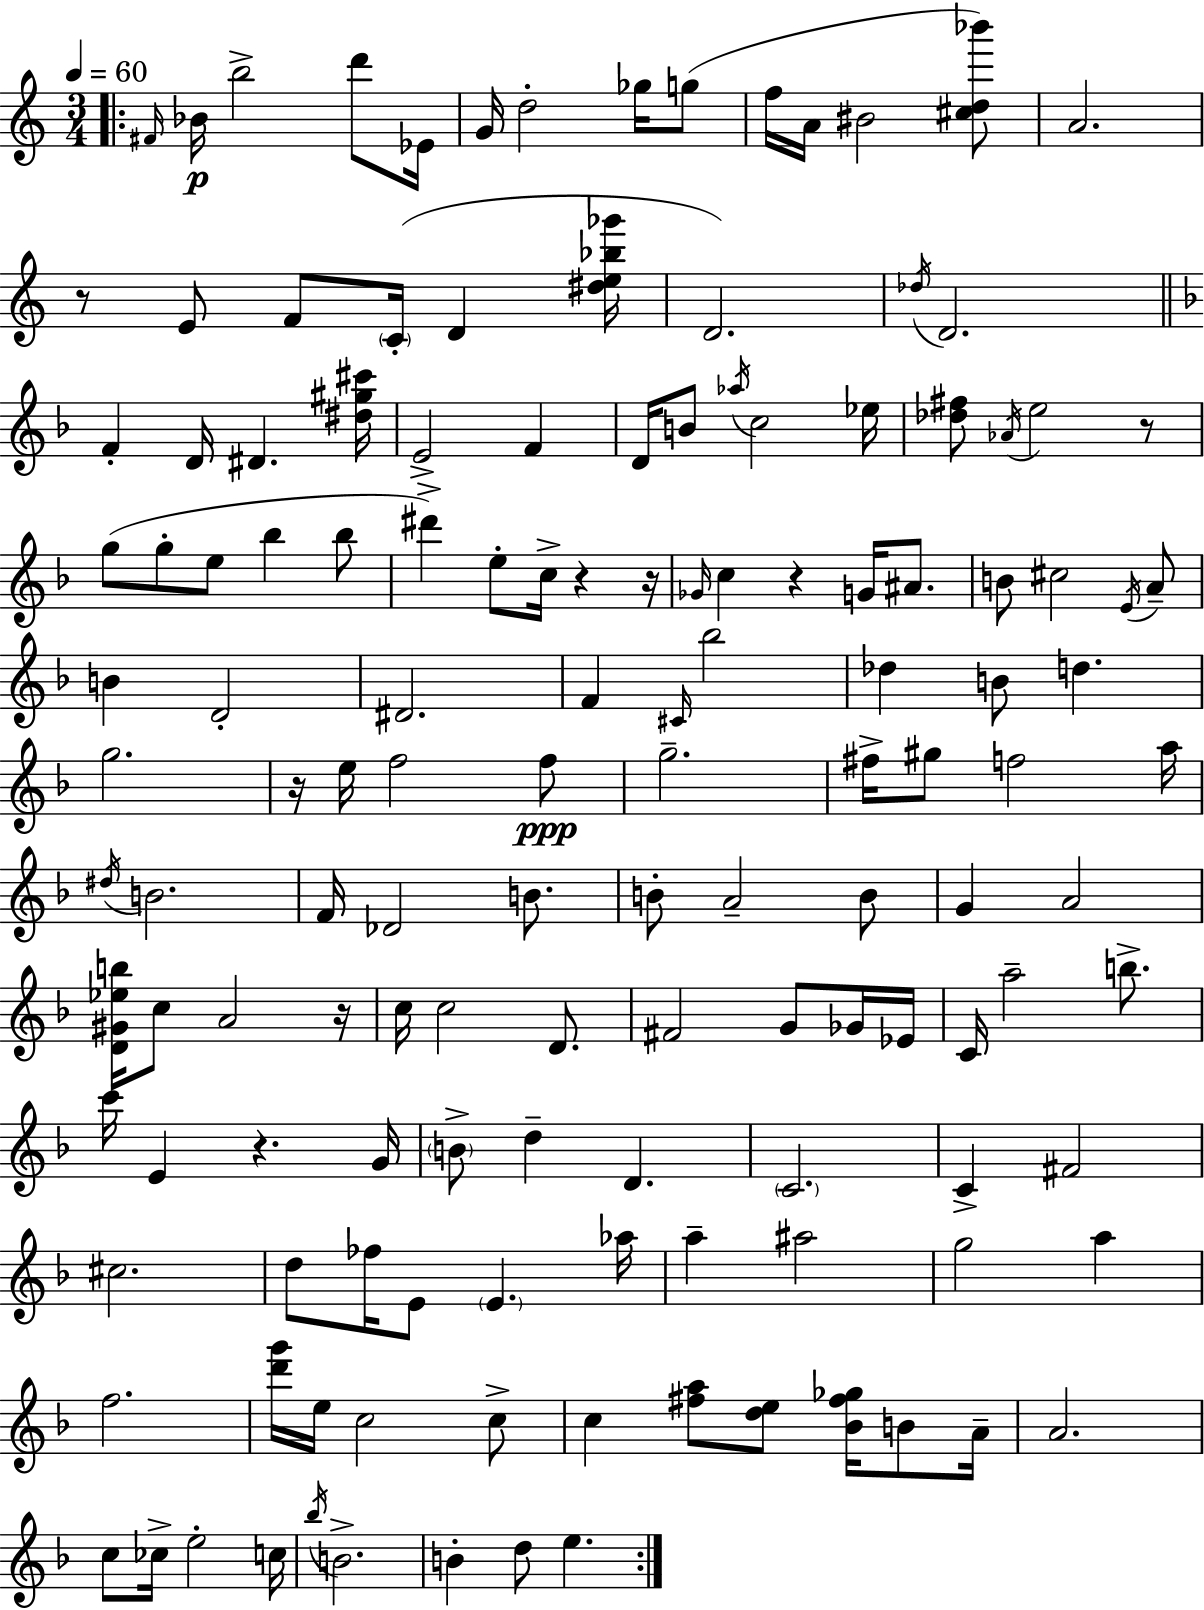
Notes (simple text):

{F#4/s} Bb4/s B5/h D6/e Eb4/s G4/s D5/h Gb5/s G5/e F5/s A4/s B#4/h [C#5,D5,Bb6]/e A4/h. R/e E4/e F4/e C4/s D4/q [D#5,E5,Bb5,Gb6]/s D4/h. {Db5/s} D4/h. F4/q D4/s D#4/q. [D#5,G#5,C#6]/s E4/h F4/q D4/s B4/e {Ab5/s} C5/h Eb5/s [Db5,F#5]/e {Ab4/s} E5/h R/e G5/e G5/e E5/e Bb5/q Bb5/e D#6/q E5/e C5/s R/q R/s {Gb4/s} C5/q R/q G4/s A#4/e. B4/e C#5/h {E4/s} A4/e B4/q D4/h D#4/h. F4/q {C#4/s} Bb5/h Db5/q B4/e D5/q. G5/h. R/s E5/s F5/h F5/e G5/h. F#5/s G#5/e F5/h A5/s {D#5/s} B4/h. F4/s Db4/h B4/e. B4/e A4/h B4/e G4/q A4/h [D4,G#4,Eb5,B5]/s C5/e A4/h R/s C5/s C5/h D4/e. F#4/h G4/e Gb4/s Eb4/s C4/s A5/h B5/e. C6/s E4/q R/q. G4/s B4/e D5/q D4/q. C4/h. C4/q F#4/h C#5/h. D5/e Fb5/s E4/e E4/q. Ab5/s A5/q A#5/h G5/h A5/q F5/h. [D6,G6]/s E5/s C5/h C5/e C5/q [F#5,A5]/e [D5,E5]/e [Bb4,F#5,Gb5]/s B4/e A4/s A4/h. C5/e Cb5/s E5/h C5/s {Bb5/s} B4/h. B4/q D5/e E5/q.